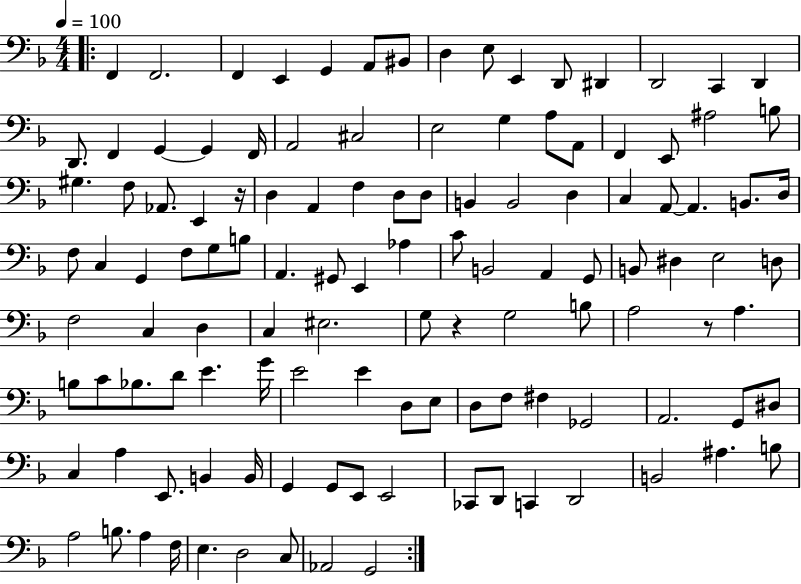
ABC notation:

X:1
T:
M:4/4
L:1/8
Q:1/4=100
K:F clef=bass
|: F,,2 F,,6 | F,,2 E,,2 G,,2 A,, ^B,, | D,2 E, E,,2 D,, ^D,,2 | D,,4 C,,2 D,,2 |
D,,3/2 F,,2 G,,2- G,,2 F,,/2 | A,,4 ^C,4 | E,4 G,2 A, A,, | F,,2 E,, ^A,4 =B, |
^G,3 F, _A,,3/2 E,,2 z/2 | D,2 A,,2 F,2 D, D, | =B,,2 =B,,4 D,2 | C,2 A,,- A,,3 =B,,3/2 D,/2 |
F, C,2 G,,2 F, G, =B, | A,,3 ^G,, E,,2 _A,2 | C =B,,4 A,,2 G,, | =B,, ^D,2 E,4 =D, |
F,4 C,2 D,2 | C,2 ^E,6 | G, z2 G,4 =B, | A,4 z A,3 |
=B, C _B,3/2 D E3 G/2 | E4 E2 D, E, | D, F, ^F,2 _G,,4 | A,,6 G,, ^D, |
C,2 A,2 E,,3/2 =B,,2 =B,,/2 | G,,2 G,, E,, E,,4 | _C,, D,, =C,,2 D,,4 | =B,,4 ^A,3 =B, |
A,4 =B,3/2 A,2 F,/2 | E,3 D,4 C, | _A,,4 G,,4 :|